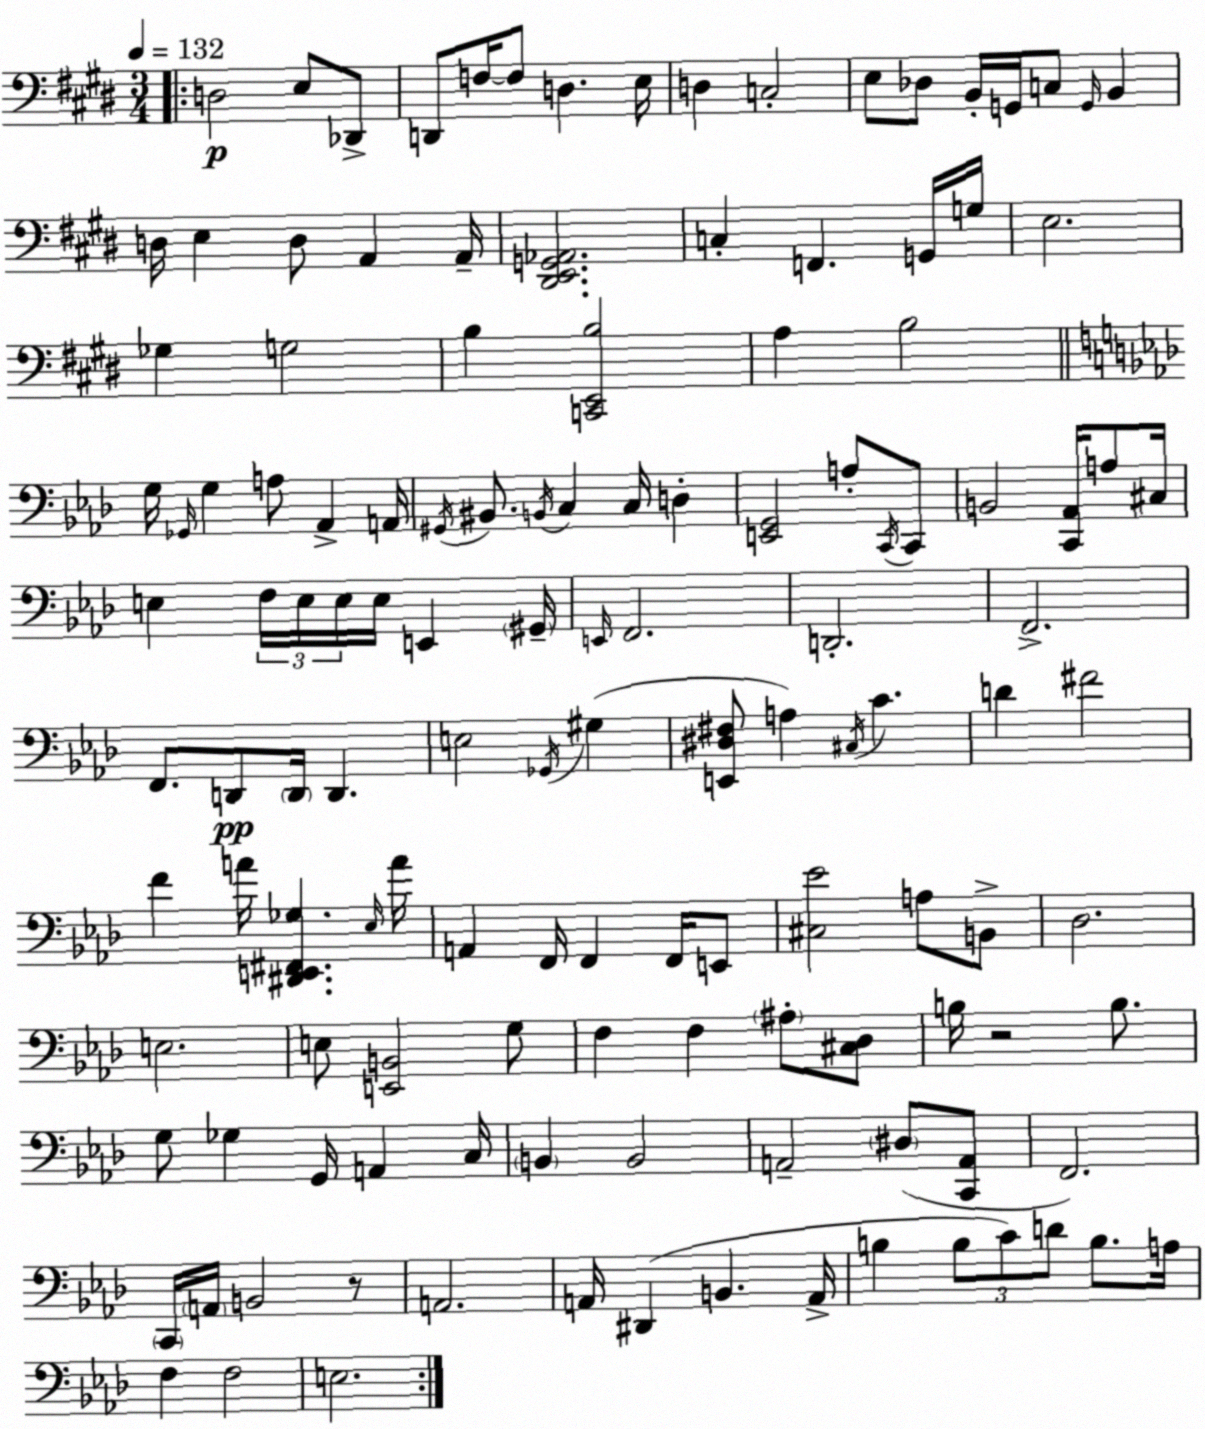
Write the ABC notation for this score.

X:1
T:
M:3/4
L:1/8
Q:1/4=132
K:E clef=bass
|: !p!=D,4 E, !accent!_D,, | =D,, =F,/2- =F, =D,3 E,/2 | =D,2 .=C,4 | E, _D, .B,,/2 =G,,/2 =C, {=G,,/2} B,,2 |
=D,/2 E,2 =D, A,,2 !tenuto!A,,/2 | [D,,E,,=G,,_A,,]6 | .=C,2 =F,,3 =G,,/2 =G,/2 | E,6 |
_G,2 =G,4 | B,2 [=C,,E,,B,]4 | A,2 B,4 ||
K:Fm clef=bass
G,/2 {_G,,/2} =G,2 =A, !accent!_A,,2 =A,,/2 | {/^G,,/2} ^B,,3/2 {/=B,,/2} C,2 C,/2 .=D,2 | [=E,,G,,]4 .=A, {/C,,/2} C,, | =B,,4 [C,,A,,]/2 =A, ^C,/2 |
=E,2 (3F,/2 =E,/2 =E,/2 =E,/2 =E,,2 !tenuto!^G,,/2 | {=E,,/2} F,,6 | .=D,,6 | !accent!F,,6 |
F,,3/2 !pp!=D,, =D,,/2 =D,,3 | =E,4 {/_G,,/2} (^G,2 | [=E,,^D,^F,] =A,2) {/^C,/2} =C3 | =D2 ^F4 |
F2 =A/2 [^D,,=E,,^F,,_G,]3 {_E,/2} =A/2 | =A,,2 F,,/2 F,,2 F,,/2 =E,, | [^C,E]4 =A, !accent!=B,, | D,6 |
=E,6 | =E, [=E,,=B,,]4 G, | F,2 F,2 .^A, [^C,D,] | =B,/2 z4 =B,3/2 |
G, _G,2 =G,,/2 =A,,2 C,/2 | =B,,2 =B,,4 | !tenuto!=A,,4 (^D, [C,,=A,,] | F,,6) |
C,,/2 =A,,/2 =B,,4 z | =A,,6 | =A,,/2 (^D,,2 =B,,3 !accent!=A,,/2 | =B,2 (3=B, C) =D =B,3/2 =A,/2 |
F,2 F,4 | =E,6 :|